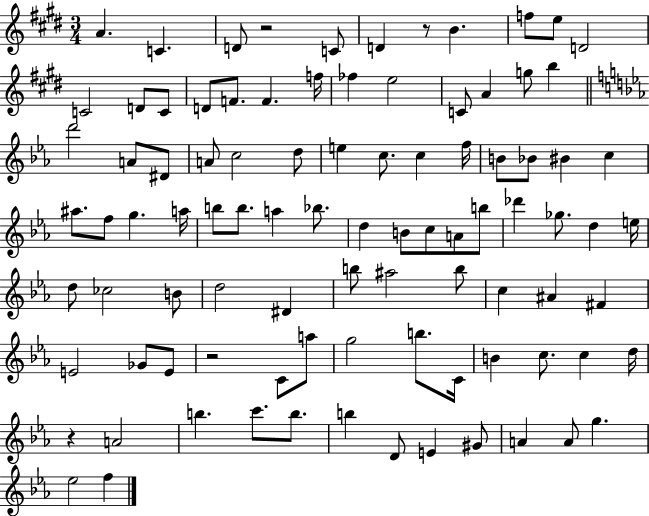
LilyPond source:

{
  \clef treble
  \numericTimeSignature
  \time 3/4
  \key e \major
  a'4. c'4. | d'8 r2 c'8 | d'4 r8 b'4. | f''8 e''8 d'2 | \break c'2 d'8 c'8 | d'8 f'8. f'4. f''16 | fes''4 e''2 | c'8 a'4 g''8 b''4 | \break \bar "||" \break \key c \minor d'''2 a'8 dis'8 | a'8 c''2 d''8 | e''4 c''8. c''4 f''16 | b'8 bes'8 bis'4 c''4 | \break ais''8. f''8 g''4. a''16 | b''8 b''8. a''4 bes''8. | d''4 b'8 c''8 a'8 b''8 | des'''4 ges''8. d''4 e''16 | \break d''8 ces''2 b'8 | d''2 dis'4 | b''8 ais''2 b''8 | c''4 ais'4 fis'4 | \break e'2 ges'8 e'8 | r2 c'8 a''8 | g''2 b''8. c'16 | b'4 c''8. c''4 d''16 | \break r4 a'2 | b''4. c'''8. b''8. | b''4 d'8 e'4 gis'8 | a'4 a'8 g''4. | \break ees''2 f''4 | \bar "|."
}